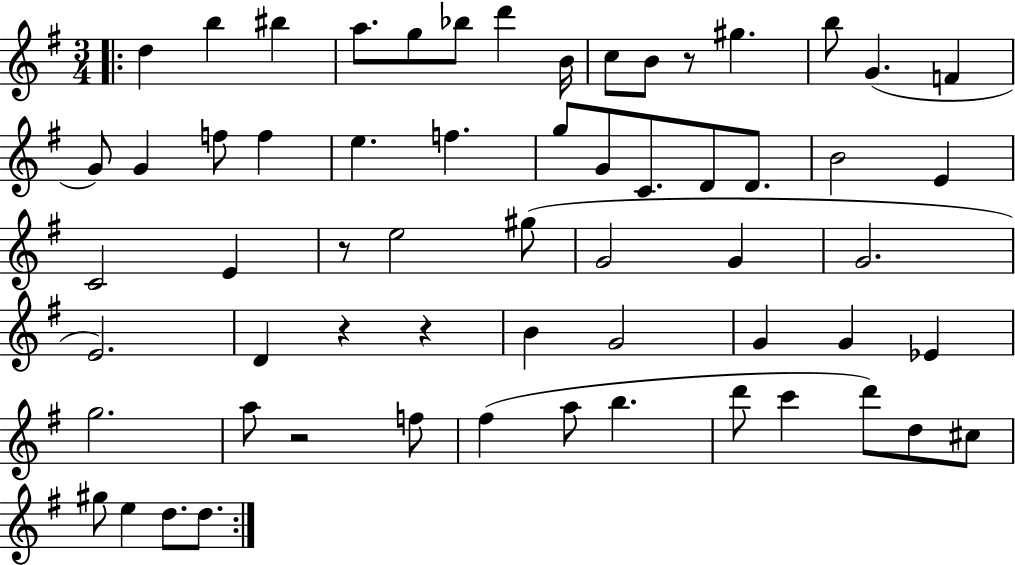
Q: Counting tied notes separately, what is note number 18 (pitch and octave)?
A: F5